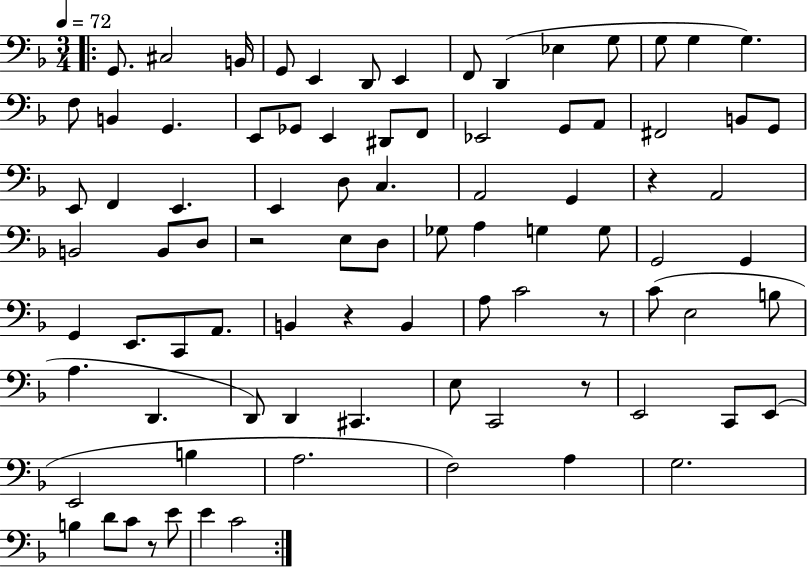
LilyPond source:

{
  \clef bass
  \numericTimeSignature
  \time 3/4
  \key f \major
  \tempo 4 = 72
  \repeat volta 2 { \bar ".|:" g,8. cis2 b,16 | g,8 e,4 d,8 e,4 | f,8 d,4( ees4 g8 | g8 g4 g4.) | \break f8 b,4 g,4. | e,8 ges,8 e,4 dis,8 f,8 | ees,2 g,8 a,8 | fis,2 b,8 g,8 | \break e,8 f,4 e,4. | e,4 d8 c4. | a,2 g,4 | r4 a,2 | \break b,2 b,8 d8 | r2 e8 d8 | ges8 a4 g4 g8 | g,2 g,4 | \break g,4 e,8. c,8 a,8. | b,4 r4 b,4 | a8 c'2 r8 | c'8( e2 b8 | \break a4. d,4. | d,8) d,4 cis,4. | e8 c,2 r8 | e,2 c,8 e,8( | \break e,2 b4 | a2. | f2) a4 | g2. | \break b4 d'8 c'8 r8 e'8 | e'4 c'2 | }
}